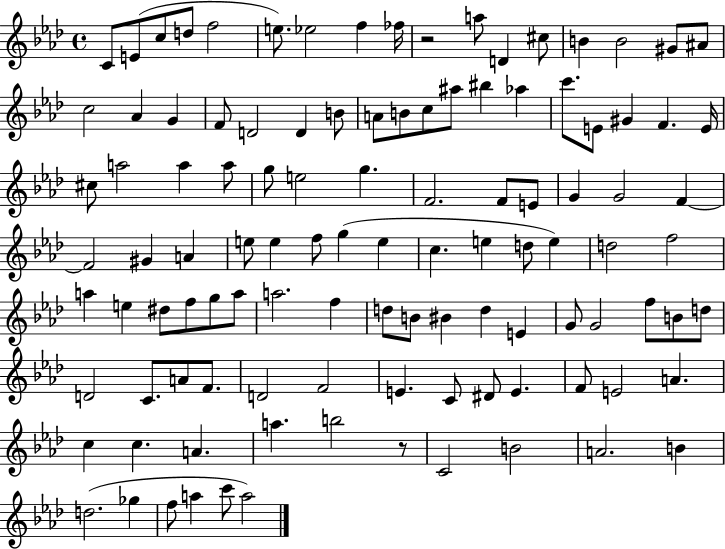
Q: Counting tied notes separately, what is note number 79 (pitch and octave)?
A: D5